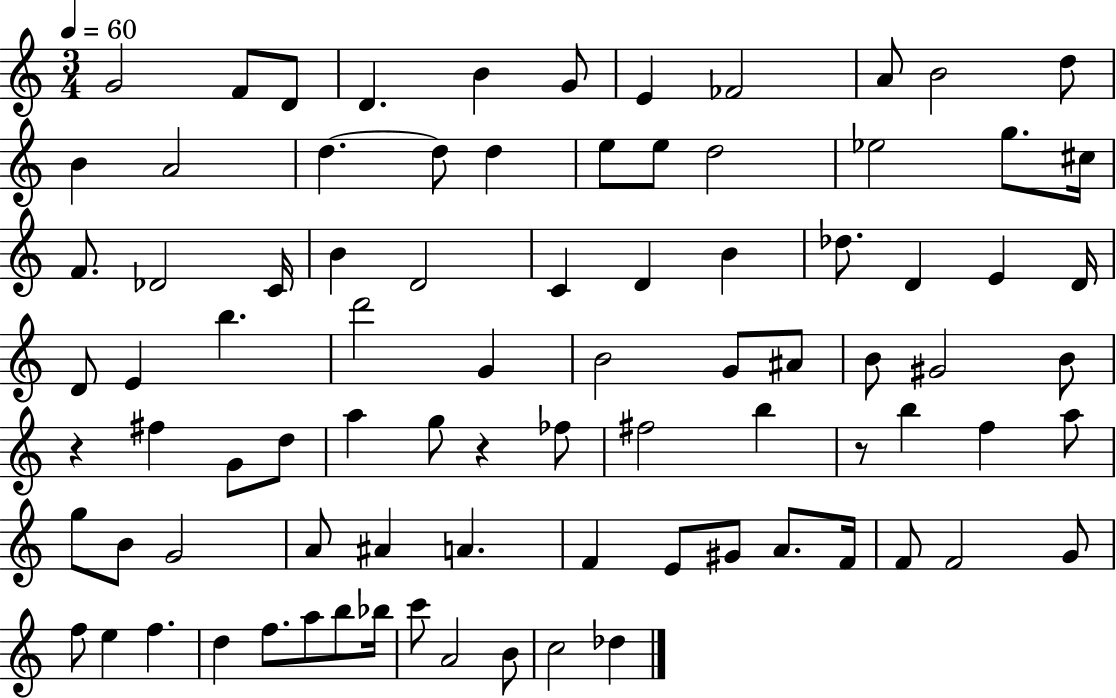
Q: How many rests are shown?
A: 3